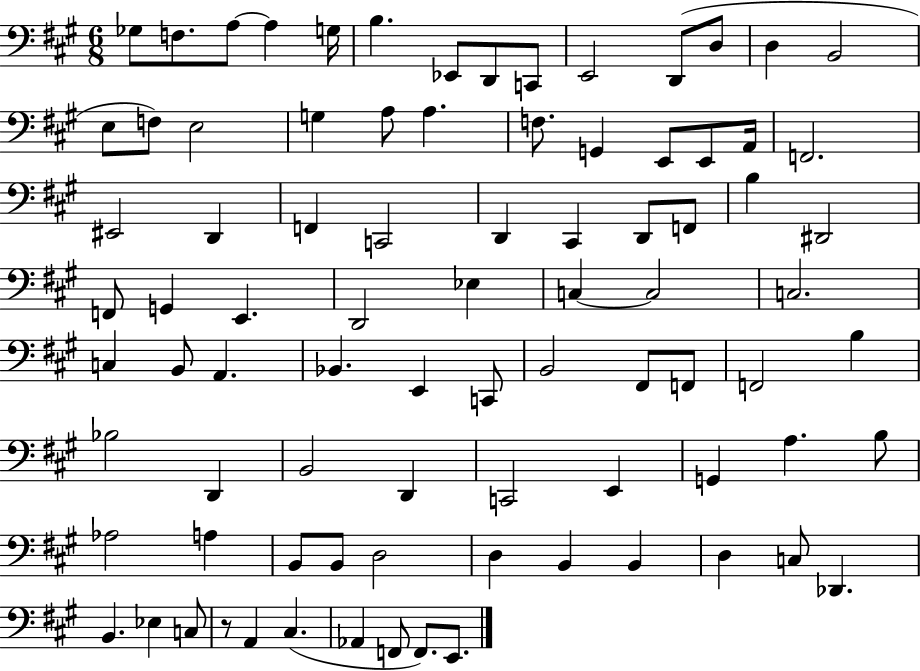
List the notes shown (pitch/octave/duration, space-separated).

Gb3/e F3/e. A3/e A3/q G3/s B3/q. Eb2/e D2/e C2/e E2/h D2/e D3/e D3/q B2/h E3/e F3/e E3/h G3/q A3/e A3/q. F3/e. G2/q E2/e E2/e A2/s F2/h. E#2/h D2/q F2/q C2/h D2/q C#2/q D2/e F2/e B3/q D#2/h F2/e G2/q E2/q. D2/h Eb3/q C3/q C3/h C3/h. C3/q B2/e A2/q. Bb2/q. E2/q C2/e B2/h F#2/e F2/e F2/h B3/q Bb3/h D2/q B2/h D2/q C2/h E2/q G2/q A3/q. B3/e Ab3/h A3/q B2/e B2/e D3/h D3/q B2/q B2/q D3/q C3/e Db2/q. B2/q. Eb3/q C3/e R/e A2/q C#3/q. Ab2/q F2/e F2/e. E2/e.